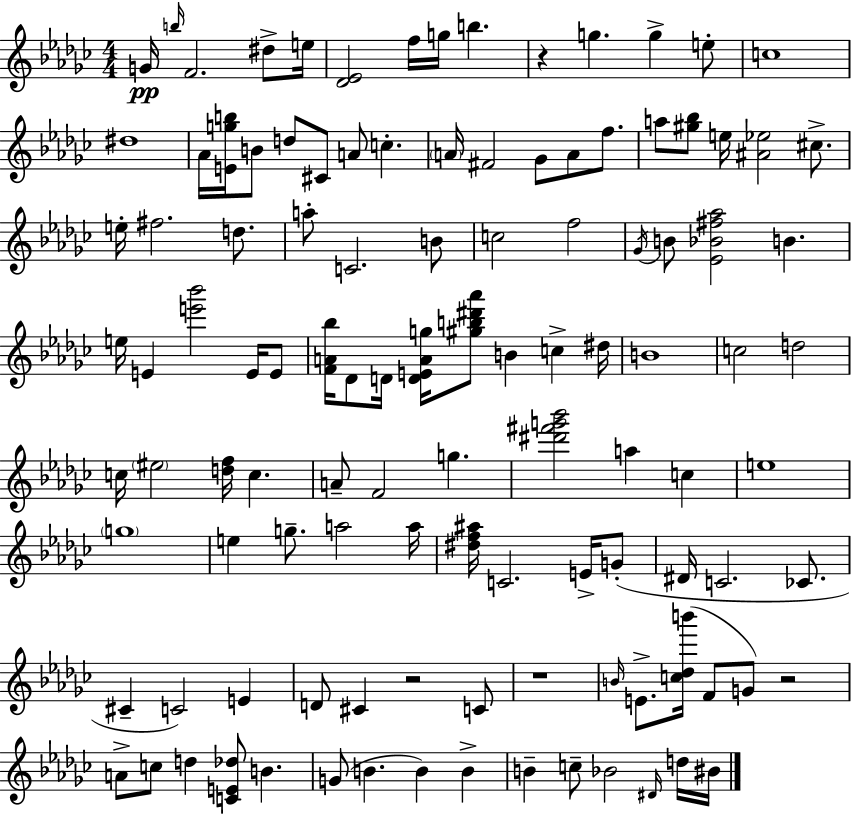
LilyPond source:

{
  \clef treble
  \numericTimeSignature
  \time 4/4
  \key ees \minor
  g'16\pp \grace { b''16 } f'2. dis''8-> e''16 | <des' ees'>2 f''16 g''16 b''4. | r4 g''4. g''4-> e''8-. | c''1 | \break dis''1 | aes'16 <e' g'' b''>16 b'8 d''8 cis'8 a'8 c''4.-. | \parenthesize a'16 fis'2 ges'8 a'8 f''8. | a''8 <gis'' bes''>8 e''16 <ais' ees''>2 cis''8.-> | \break e''16-. fis''2. d''8. | a''8-. c'2. b'8 | c''2 f''2 | \acciaccatura { ges'16 } b'8 <ees' bes' fis'' aes''>2 b'4. | \break e''16 e'4 <e''' bes'''>2 e'16 e'8 | <f' a' bes''>16 des'8 d'16 <d' e' a' g''>16 <gis'' b'' dis''' aes'''>8 b'4 c''4-> dis''16 | b'1 | c''2 d''2 | \break c''16 \parenthesize eis''2 <d'' f''>16 c''4. | a'8-- f'2 g''4. | <dis''' fis''' g''' bes'''>2 a''4 c''4 | e''1 | \break \parenthesize g''1 | e''4 g''8.-- a''2 a''16 | <dis'' f'' ais''>16 c'2. e'16-> g'8-.( | dis'16 c'2. ces'8. | \break cis'4-- c'2) e'4 | d'8 cis'4 r2 c'8 | r1 | \grace { b'16 } e'8.-> <c'' des'' b'''>16( f'8 g'8) r2 | \break a'8-> c''8 d''4 <c' e' des''>8 b'4. | g'8( b'4. b'4) b'4-> | b'4-- c''8-- bes'2 \grace { dis'16 } d''16 bis'16 | \bar "|."
}